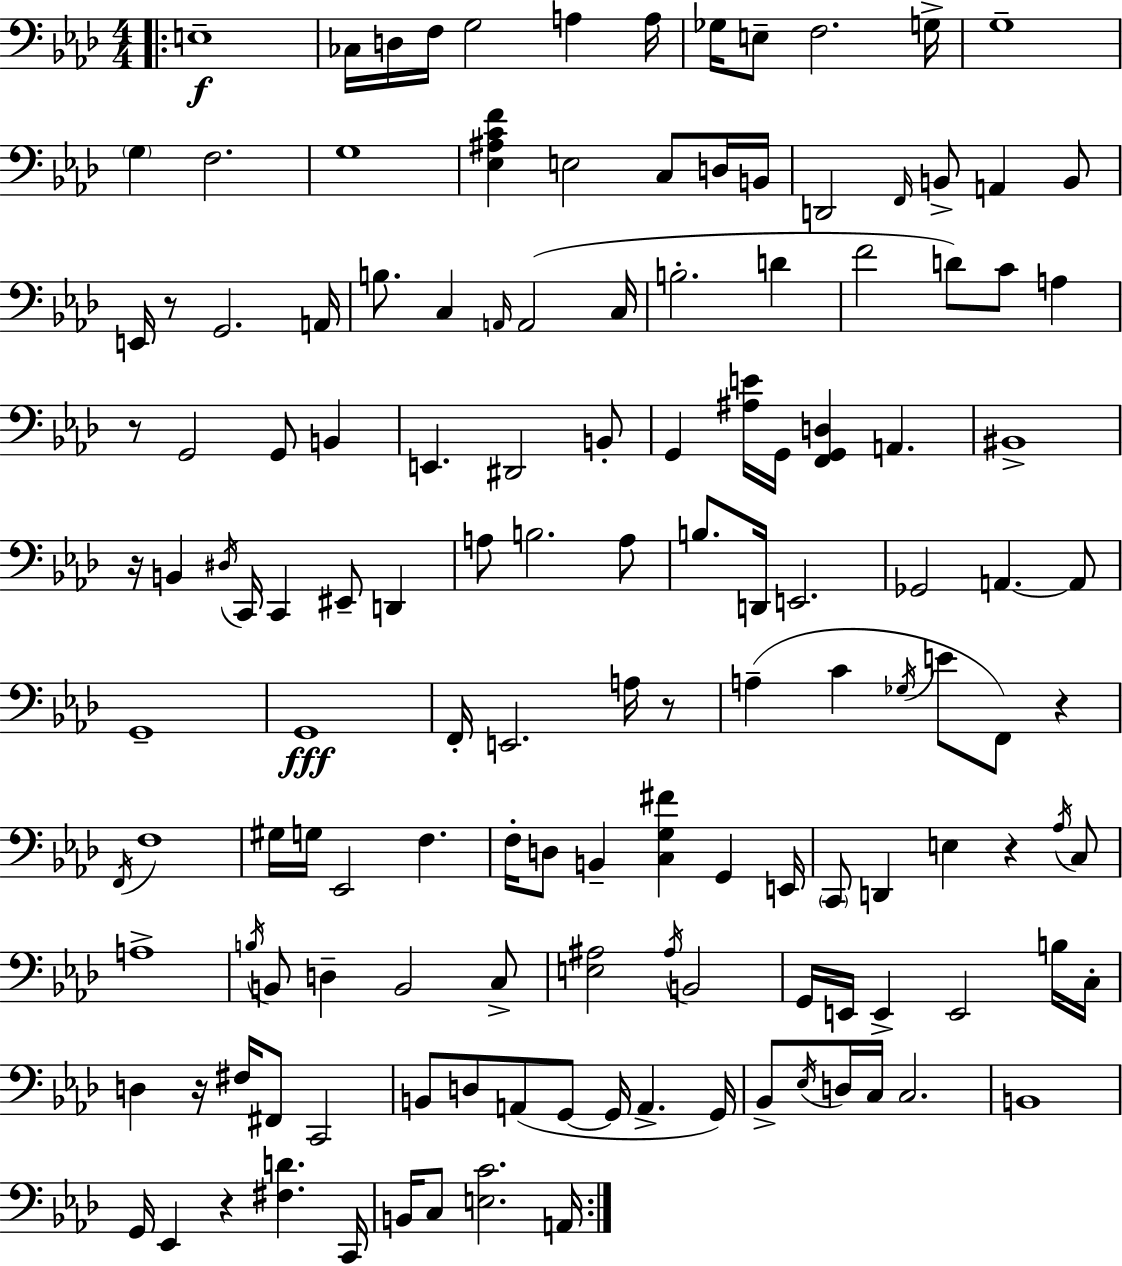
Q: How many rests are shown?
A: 8